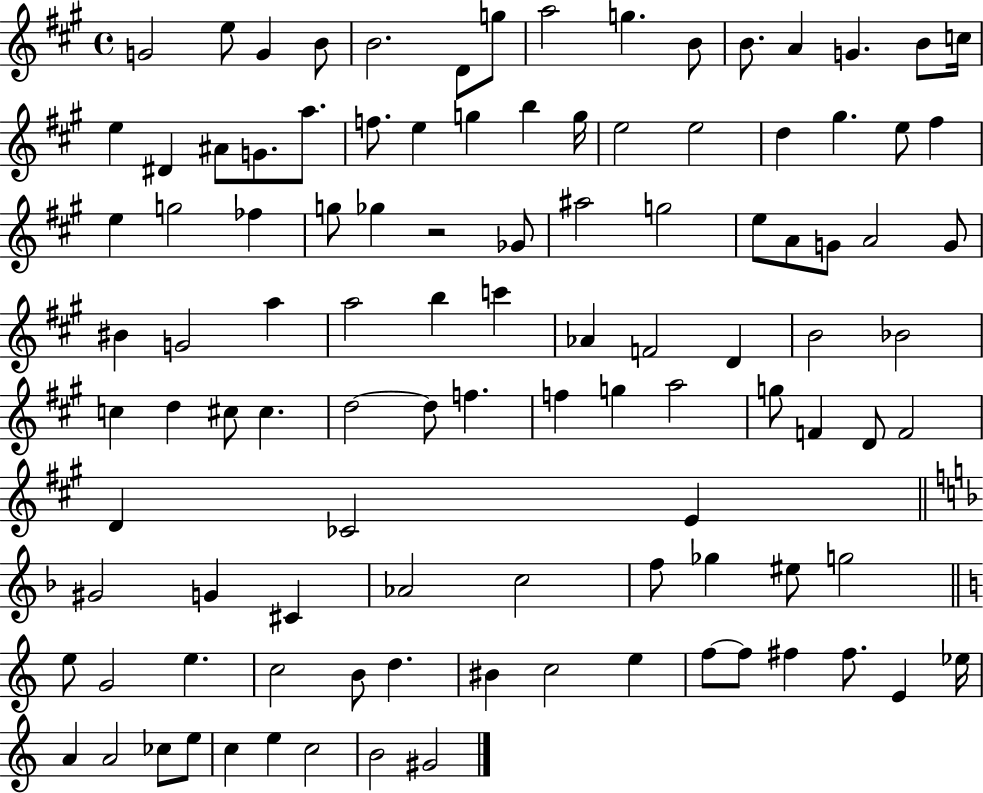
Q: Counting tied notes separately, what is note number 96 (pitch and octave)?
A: Eb5